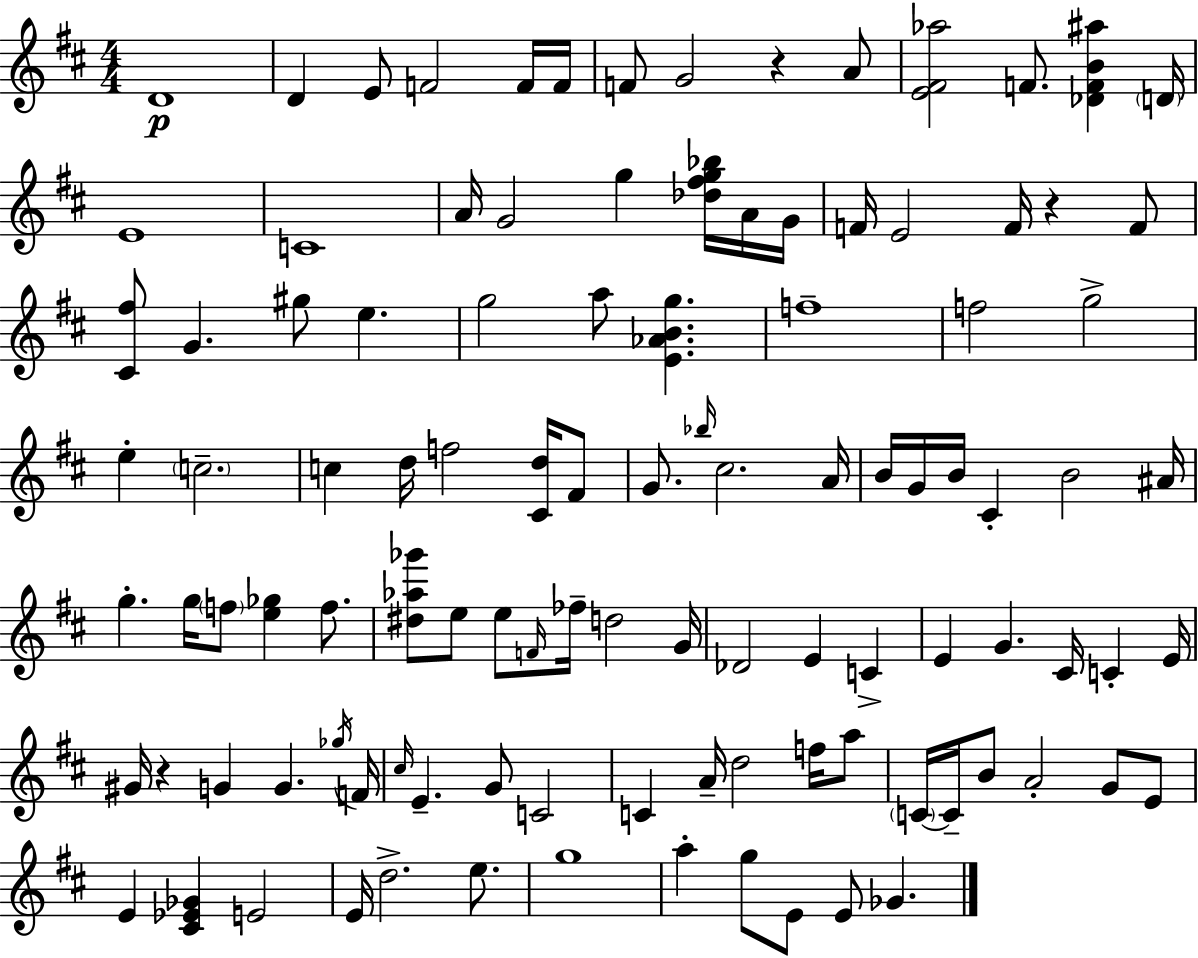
X:1
T:
M:4/4
L:1/8
K:D
!p!D8 | D2 E =F4 =F/2 =F/2 | =F G4 z2 A | [EF_a]4 =F3/2 [_D=FB^a]2 =D/2 |
E8 | =C8 | A/2 G4 g2 [_dfg_b]/2 A/2 G/2 | =F/2 E4 =F/2 z2 =F |
[Cf] G3 ^g e3 | g4 a [E_ABg]3 | !tenuto!=f8 | =f4 !accent!g4 |
.e2 !tenuto!=c6 | =c2 d/2 =f4 [^Cd]/2 ^F | G3/2 {_b/2} c6 A/2 | B/2 G/2 B/2 .C2 B4 ^A/2 |
.g3 g/2 =f [e_g]2 =f3/2 | [^d_a_g'] e e {=F/2} !tenuto!_f/2 =d4 =G/2 | _D4 E2 !accent!=C2 | E2 G3 C/2 .=C2 E/2 |
^G/2 z2 =G2 =G3 {/_g/2} =F/2 | {c/2} !tenuto!E3 G =C4 | =C2 !tenuto!A/2 d4 =f/2 a | =C/2- !tenuto!=C/2 B .A4 G E |
E2 [C_E_G]2 =E4 | E/2 !accent!d6 e3/2 | g8 | .a2 g E E _G3 |]